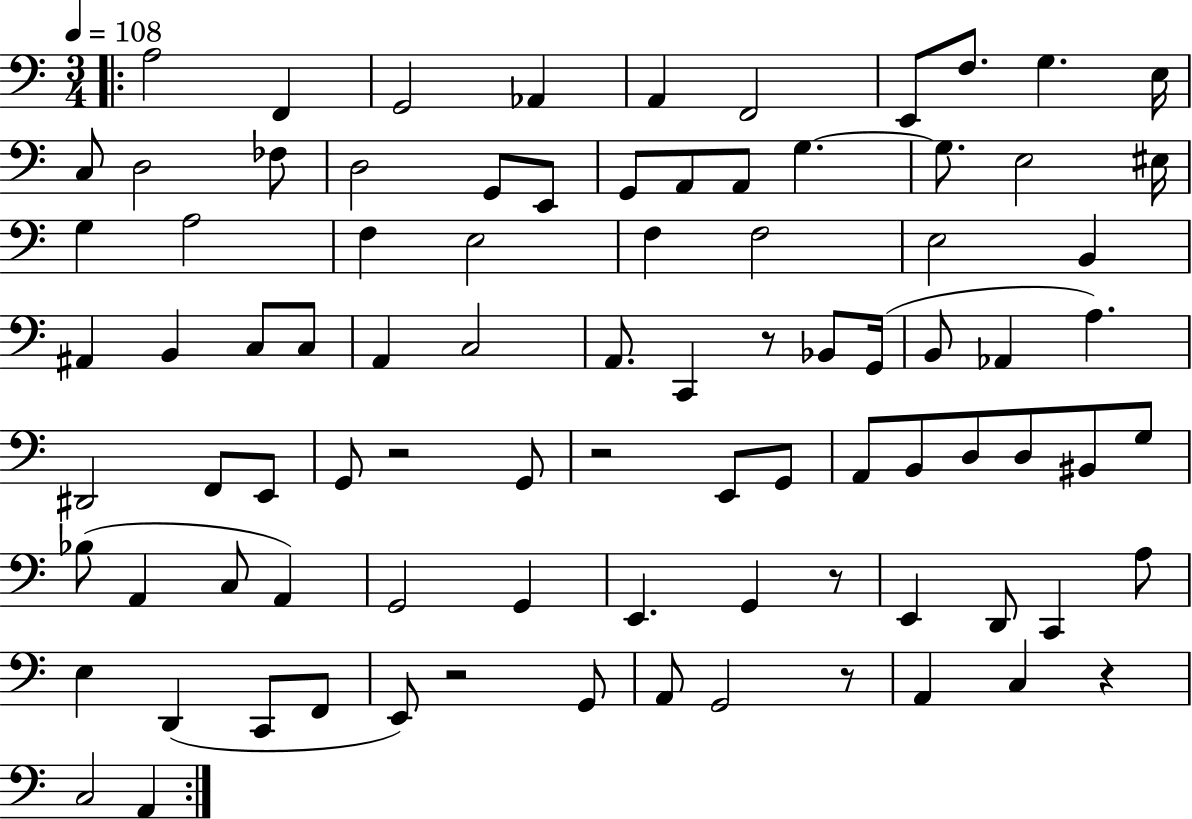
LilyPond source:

{
  \clef bass
  \numericTimeSignature
  \time 3/4
  \key c \major
  \tempo 4 = 108
  \repeat volta 2 { \bar ".|:" a2 f,4 | g,2 aes,4 | a,4 f,2 | e,8 f8. g4. e16 | \break c8 d2 fes8 | d2 g,8 e,8 | g,8 a,8 a,8 g4.~ | g8. e2 eis16 | \break g4 a2 | f4 e2 | f4 f2 | e2 b,4 | \break ais,4 b,4 c8 c8 | a,4 c2 | a,8. c,4 r8 bes,8 g,16( | b,8 aes,4 a4.) | \break dis,2 f,8 e,8 | g,8 r2 g,8 | r2 e,8 g,8 | a,8 b,8 d8 d8 bis,8 g8 | \break bes8( a,4 c8 a,4) | g,2 g,4 | e,4. g,4 r8 | e,4 d,8 c,4 a8 | \break e4 d,4( c,8 f,8 | e,8) r2 g,8 | a,8 g,2 r8 | a,4 c4 r4 | \break c2 a,4 | }
}